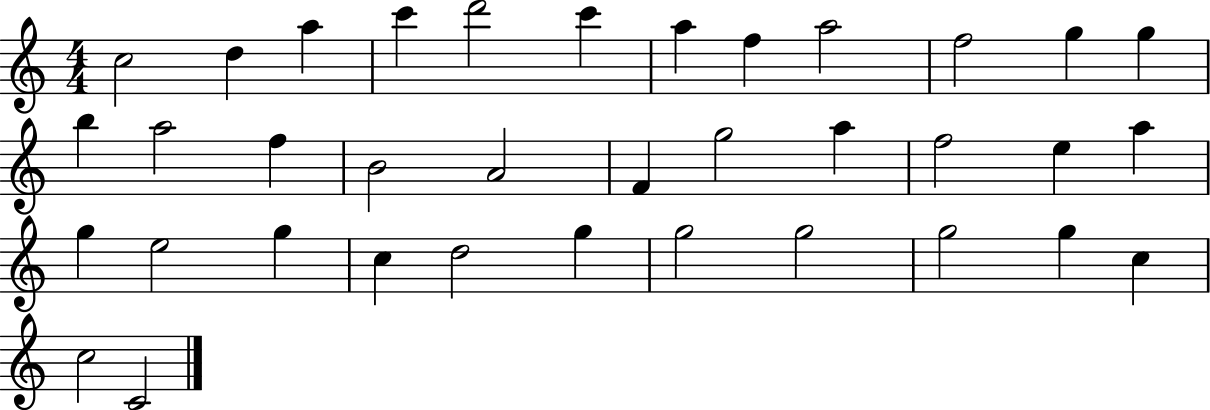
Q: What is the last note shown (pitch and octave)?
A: C4